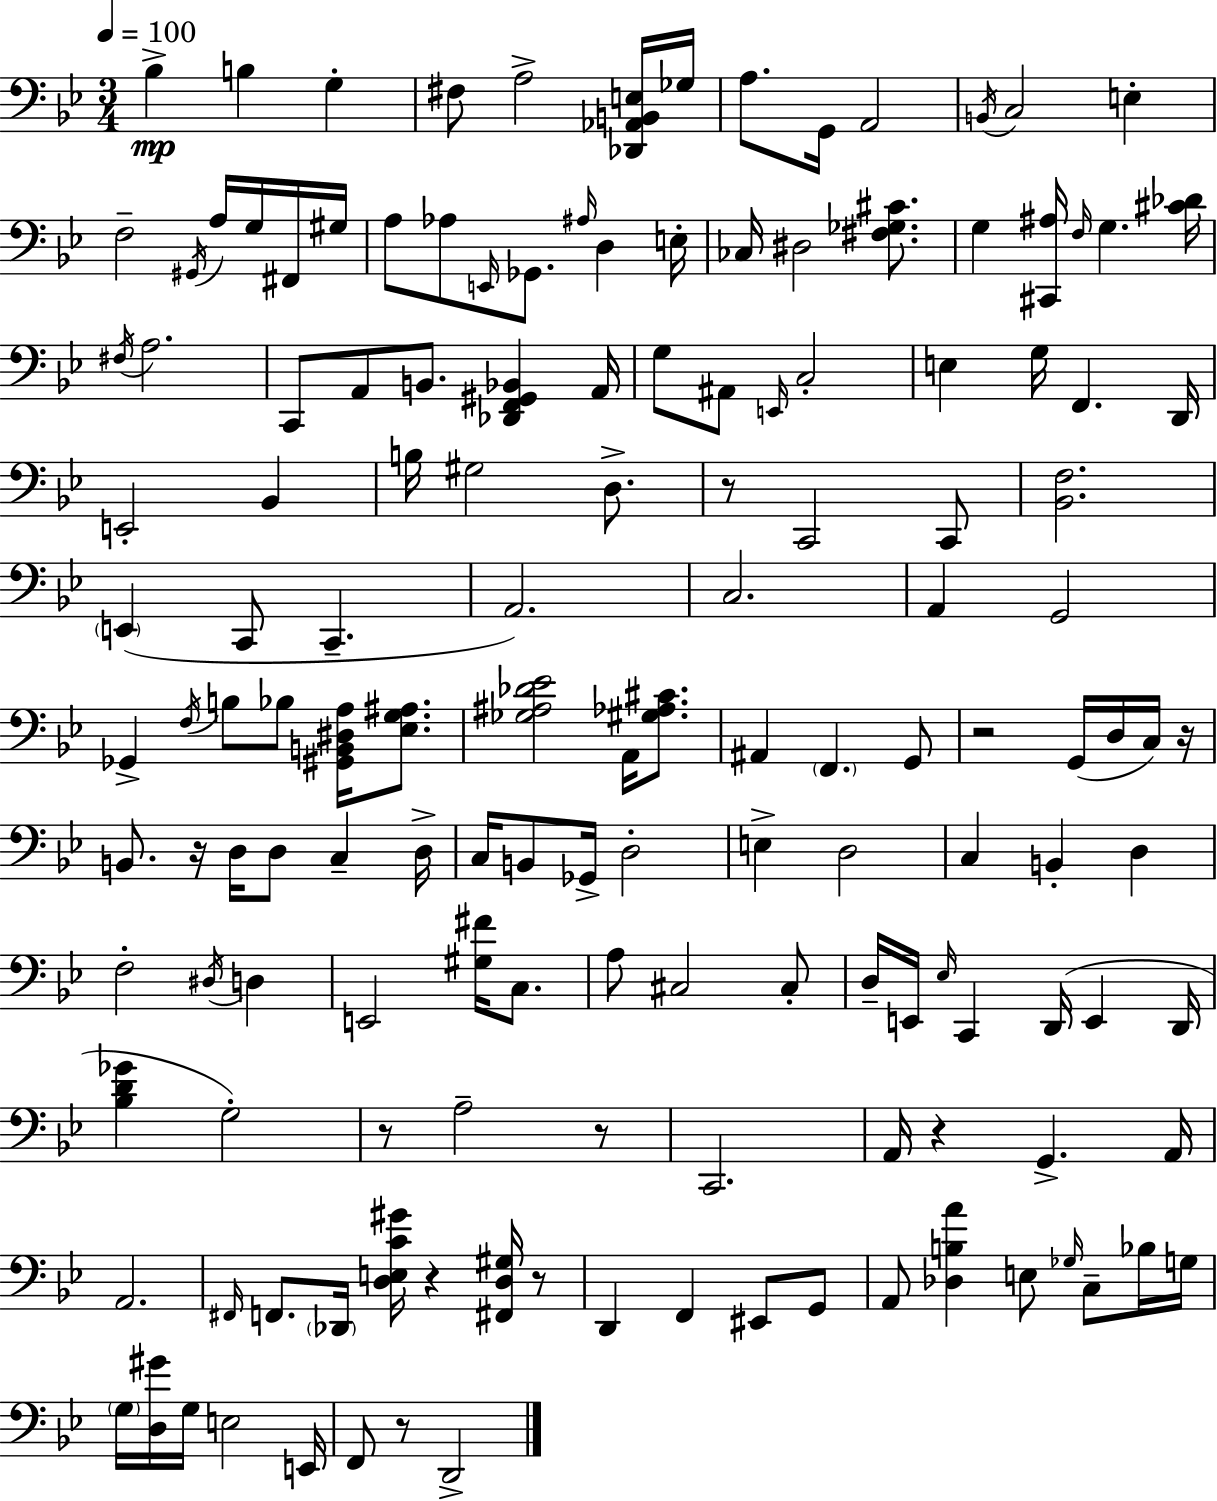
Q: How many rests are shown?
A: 10